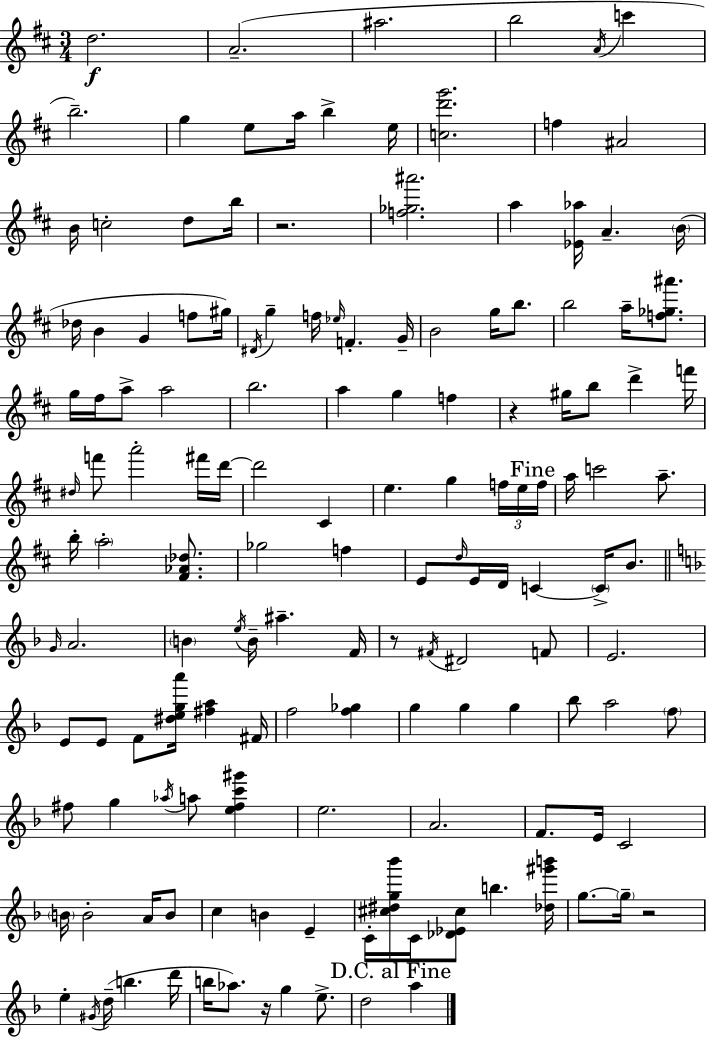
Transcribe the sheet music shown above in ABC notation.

X:1
T:
M:3/4
L:1/8
K:D
!f!d6 | (!tenuto!A6 | ^a6 | b4 {/A/2} =c'2 |
!tenuto!b6) | g2 e a/2 !accent!b2 e/2 | [=cd'g']6 | =f2 ^A4 |
B/2 .=c4 d b/2 | z6 | [=f_g^a']6 | a2 [_E_a]/2 !tenuto!=A3 (B/2 |
_d/2 B2 G2 =f ^g/2) | {/^D/2} !tenuto!g2 =f/2 {_e/2} .=F3 !tenuto!G/2 | B4 g/2 b3/2 | b4 !tenuto!a/2 [=f_g^a']3/2 |
g/2 f/2 !accent!a a4 | b6 | a2 g2 =f2 | z2 ^g/2 b !accent!d'2 =f'/2 |
{^d/2} =f' .a'4 ^f'/2 =d'/2- | d'4 C2 | e3 g2 (3=f/2 e/2 =f/2 "^Fine"| a/2 =c'4 !tenuto!a3/2 |
.b/2 .a4 [F_A_d]3/2 | _g4 =f2 | E {d/2} E/2 D/2 =C2- !accent!=C/2 B3/2 ||
K:Dm
{G/2} A6 | =B2 {/e/2} !tenuto!=B/2 !tenuto!^a3 F/2 | z {/^F/2} ^D4 =F | E6 |
E E F [^dega']/2 [^fa]2 ^F/2 | f4 [f_g]2 | g2 g2 g2 | b a4 f |
^f g2 {/_a/2} =a [e^fc'^g']2 | e6 | A6 | F3/2 E/2 C4 |
=B/2 .=B4 A/2 =B | c2 =B2 !tenuto!E2 | .C/2 [^c^dgb']/2 =C/2 [_D_E^c] =b3 [_d^g'=b']/2 | g3/2- !tenuto!g/2 z4 |
.e2 {/^G/2} (!tenuto!d/2 =b3 d'/2 | =b/2 _a3/2) z/2 g2 !accent!e3/2 | d4 a2 "^D.C. al Fine"|]